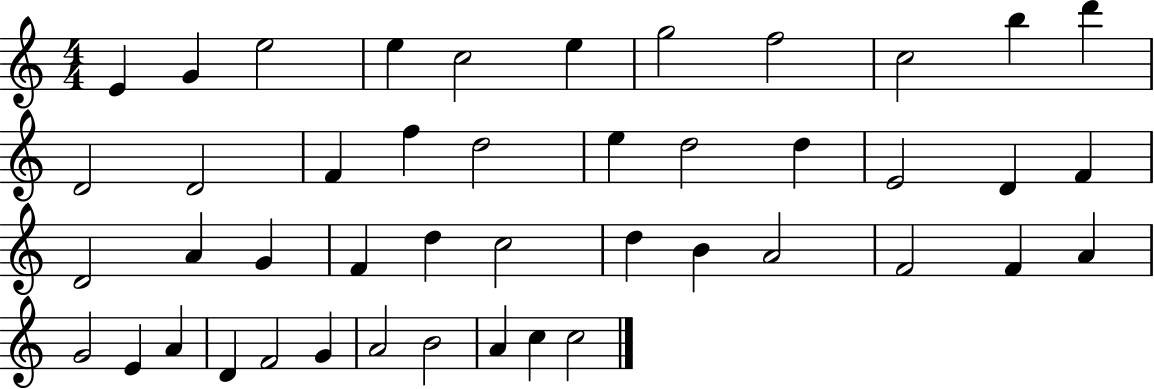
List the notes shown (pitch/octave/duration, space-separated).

E4/q G4/q E5/h E5/q C5/h E5/q G5/h F5/h C5/h B5/q D6/q D4/h D4/h F4/q F5/q D5/h E5/q D5/h D5/q E4/h D4/q F4/q D4/h A4/q G4/q F4/q D5/q C5/h D5/q B4/q A4/h F4/h F4/q A4/q G4/h E4/q A4/q D4/q F4/h G4/q A4/h B4/h A4/q C5/q C5/h